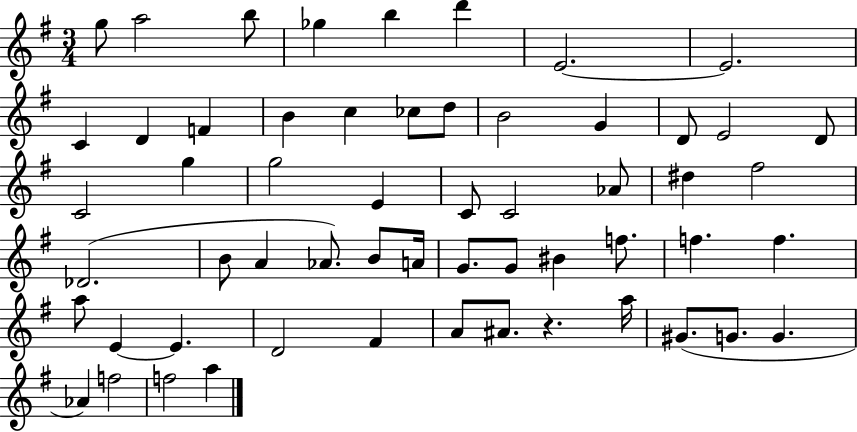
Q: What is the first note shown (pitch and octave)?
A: G5